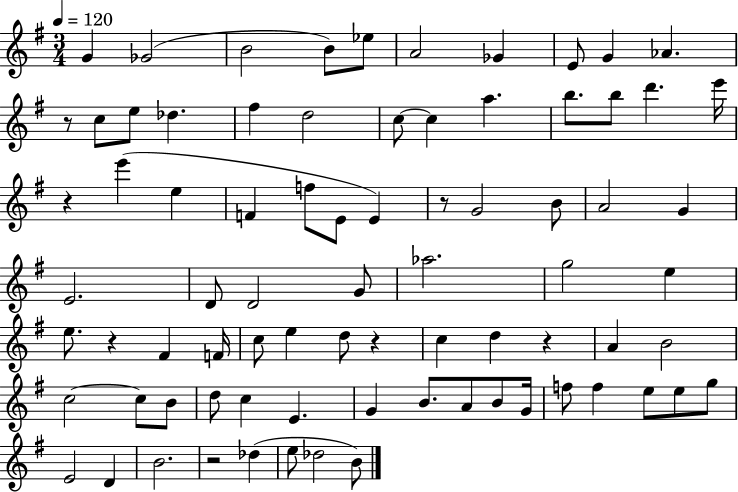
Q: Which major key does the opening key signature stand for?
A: G major